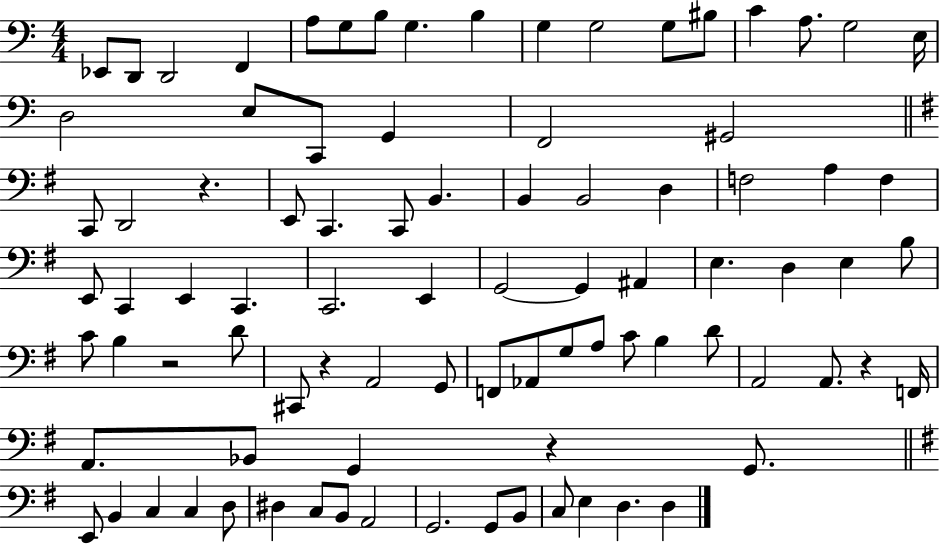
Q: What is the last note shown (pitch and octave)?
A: D3